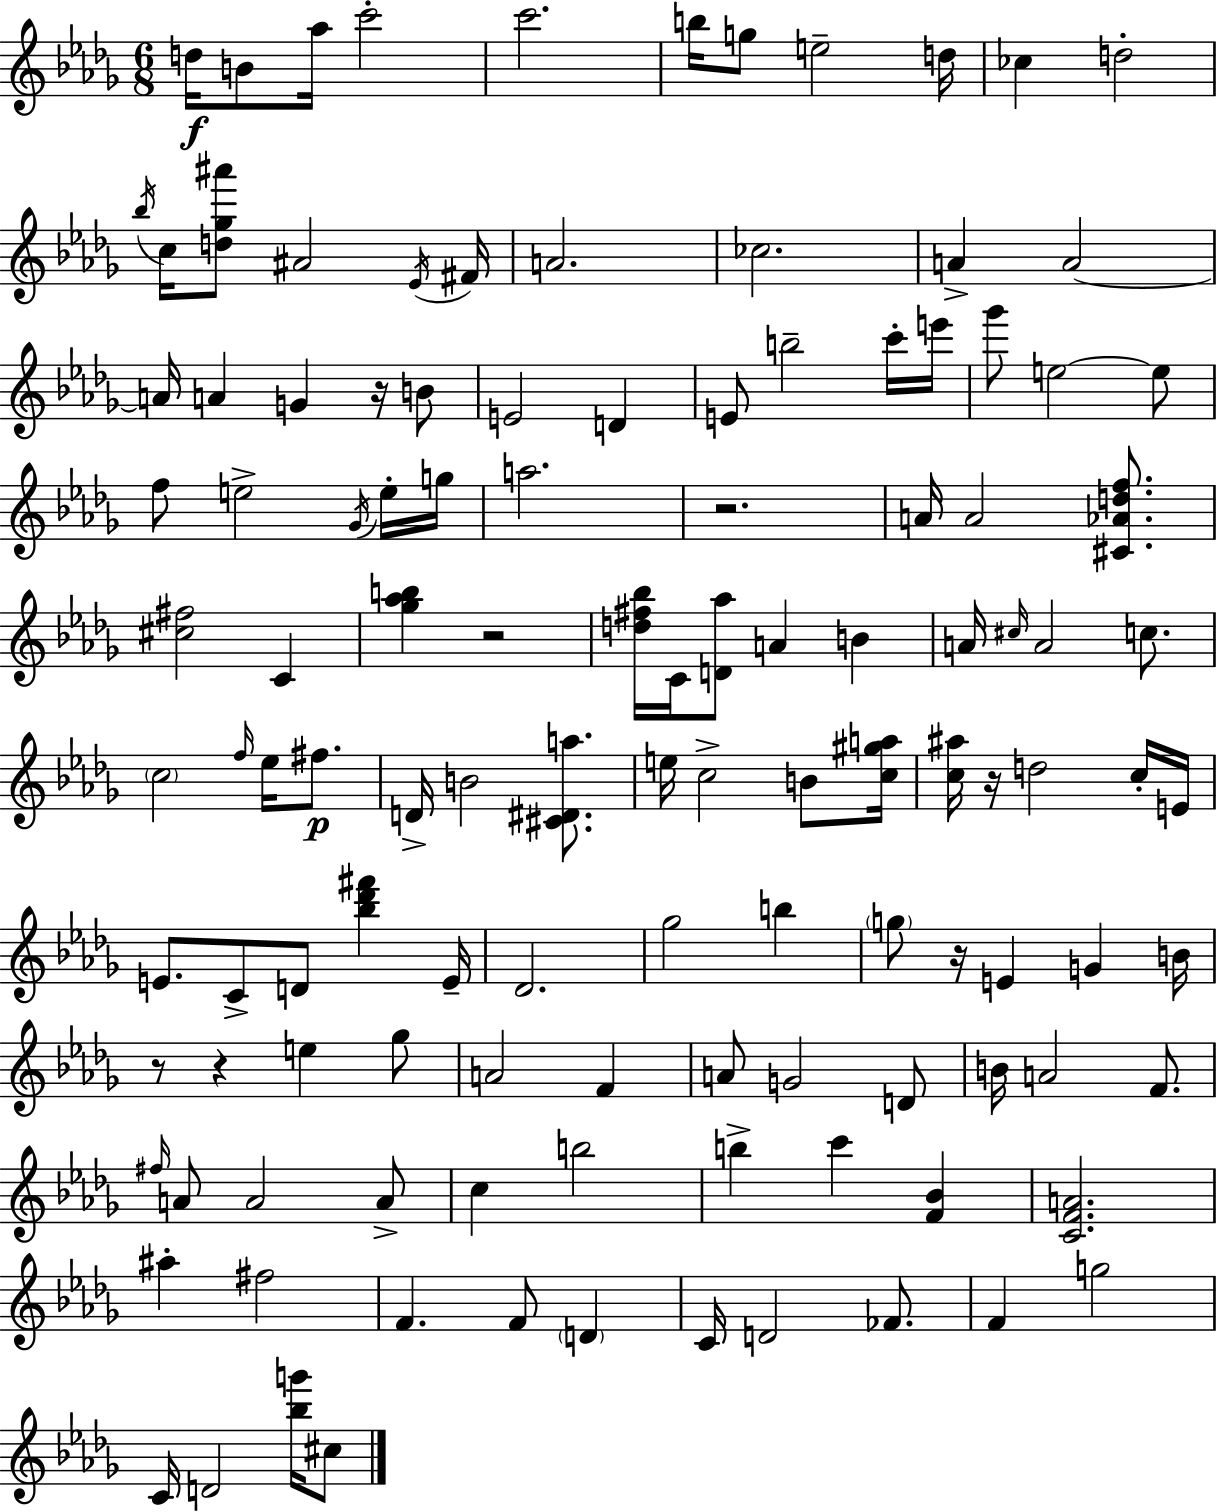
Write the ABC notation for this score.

X:1
T:
M:6/8
L:1/8
K:Bbm
!f!=d/2 =B a/2 .c'4 | c'6 | =b/2 =g !tenuto!=e4 =d/2 | _c2 .=d4 |
{/b/2} c/2 [=dg^a'] ^A4 {/E/2} ^F/2 | =A6 | _c6 | !accent!=A2 =A4- |
=A/2 =A2 =G2 z/2 =B | =E4 =D2 | =E !tenuto!=b4 .c'/2 =e'/2 | g' =e4- =e |
f !accent!=e4 {/G/2} .=e/2 =g/2 | =a6 | z6 | =A/2 =A4 [^C_A=df]3/2 |
[^c^f]4 =C2 | [ga=b]2 z4 | [=d^fb]/2 C/2 [=Da] =A2 =B2 | =A/2 {^c/2} =A4 =c3/2 |
c4 {f/2} e/2 !p!^f3/2 | !accent!=D/2 =B4 [^C^D=a]3/2 | =e/2 !accent!c4 =B [c^g=a]/2 | [c^a]/2 z/2 =d4 .c/2 =E/2 |
=E3/2 !accent!C =D [b_d'^f']2 !tenuto!=E/2 | D6 | g4 =b2 | =g z/2 =E2 =G2 =B/2 |
z z2 =e2 g | =A4 F2 | =A =G4 =D | =B/2 =A4 F3/2 |
{^f/2} =A =A4 !accent!=A | c2 =b4 | !accent!=b2 c'2 [F_B]2 | [CF=A]6 |
.^a2 ^f4 | F3 F =D2 | C/2 =D4 _F3/2 | F2 =g4 |
C/2 =D4 [b=g']/2 ^c |]